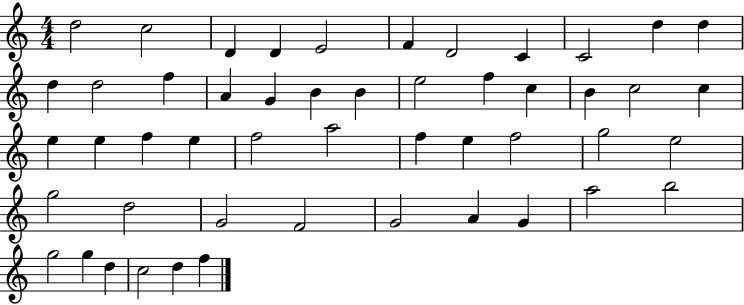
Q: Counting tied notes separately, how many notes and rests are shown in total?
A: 50